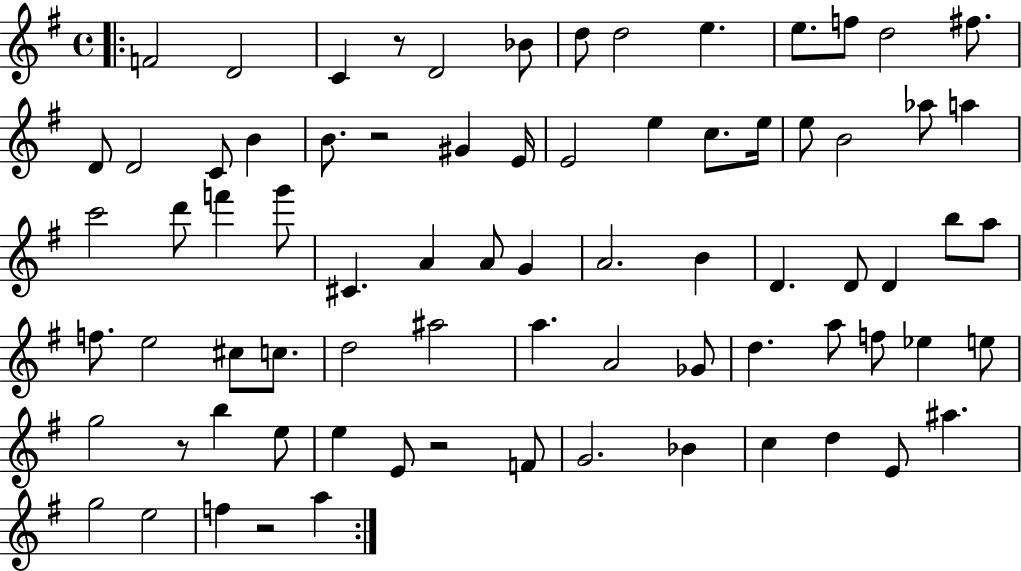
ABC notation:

X:1
T:
M:C
L:1/8
K:G
|: =F4 D4 | C2 z D4 _B | d d4 e3 | e3/2 =f d4 ^f3/2 |
D D4 C B2 | B3/2 z4 ^G2 E/2 | E4 e2 c3/2 e/2 | e B4 _a =a2 |
c'4 d' =f'2 g' | ^C3 A2 A G2 | A6 B2 | D3 D D2 b a |
=f3/2 e4 ^c =c3/2 | d4 ^a4 | a3 A4 _G | d3 a =f _e2 =e |
g4 z b2 e | e2 E z4 =F | G6 _B2 | c2 d2 E ^a3 |
g4 e4 | =f2 z4 a2 :|